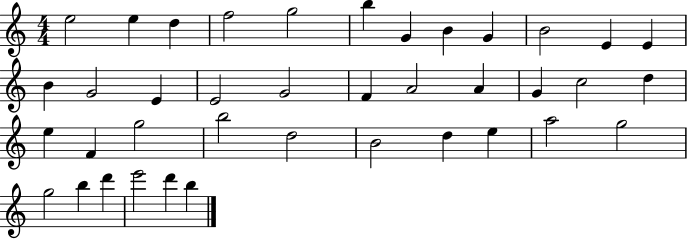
E5/h E5/q D5/q F5/h G5/h B5/q G4/q B4/q G4/q B4/h E4/q E4/q B4/q G4/h E4/q E4/h G4/h F4/q A4/h A4/q G4/q C5/h D5/q E5/q F4/q G5/h B5/h D5/h B4/h D5/q E5/q A5/h G5/h G5/h B5/q D6/q E6/h D6/q B5/q